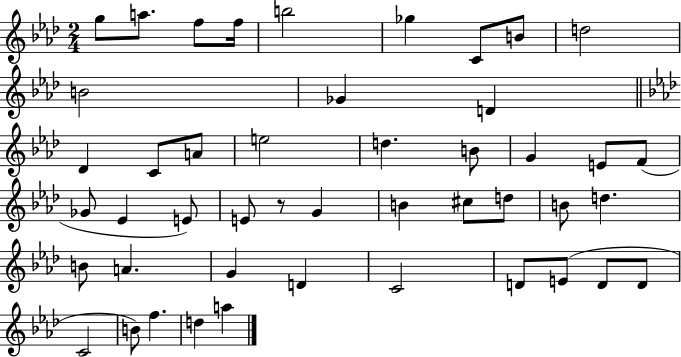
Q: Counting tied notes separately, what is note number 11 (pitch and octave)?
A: Gb4